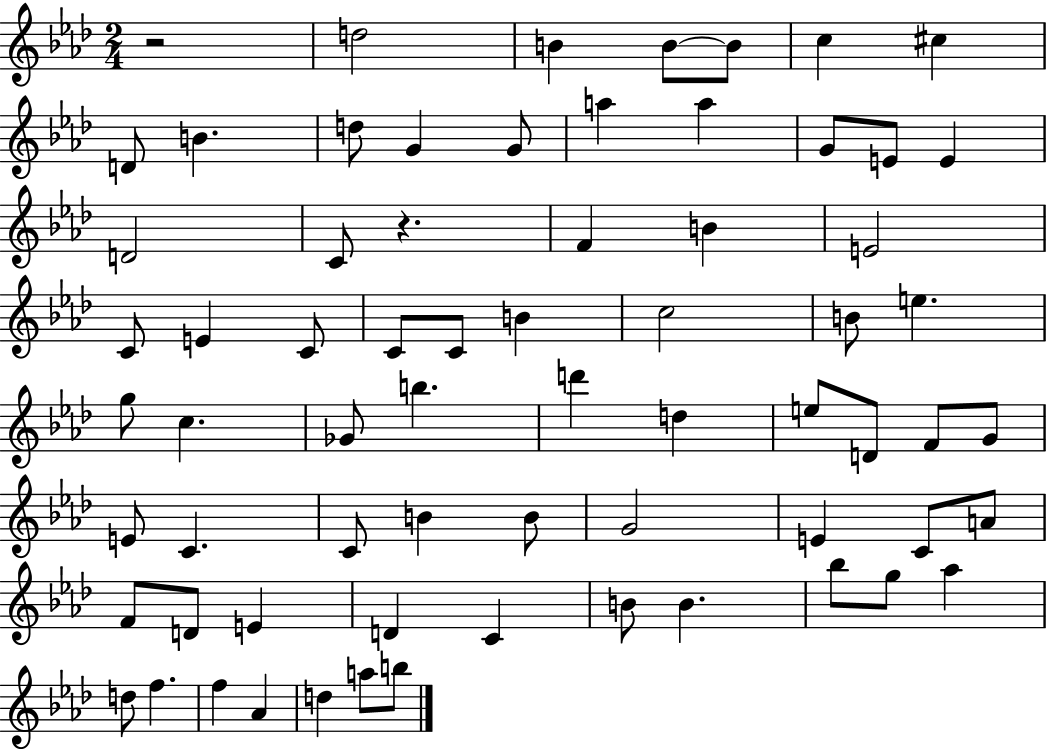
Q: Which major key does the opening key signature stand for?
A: Ab major